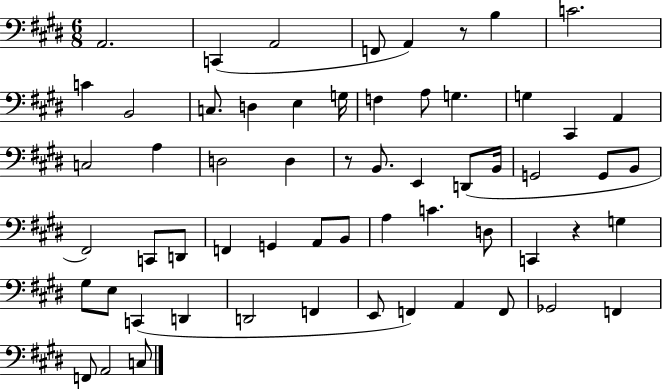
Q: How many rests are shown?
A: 3